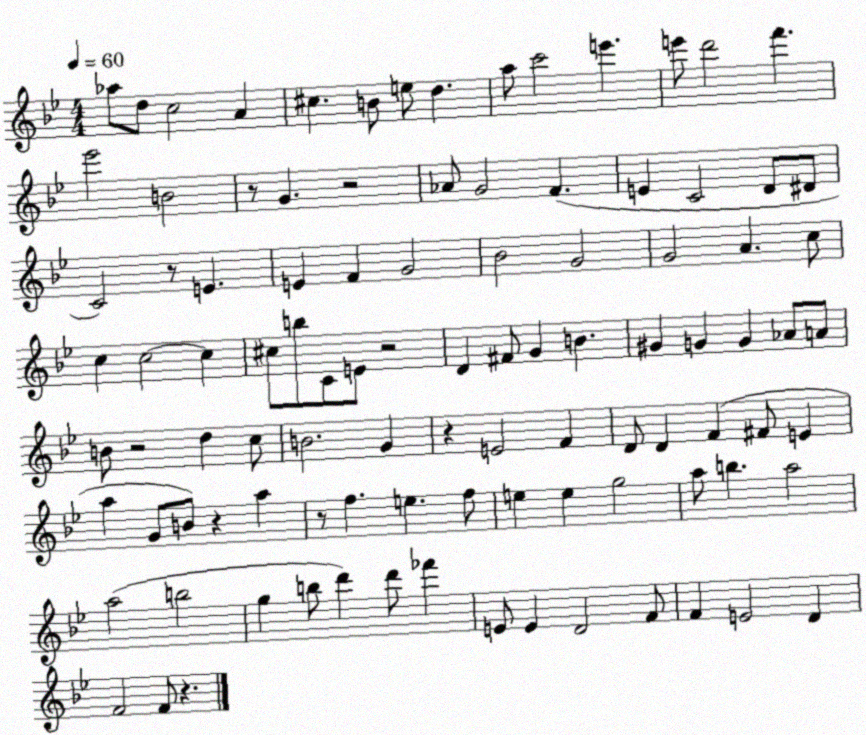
X:1
T:
M:4/4
L:1/8
Q:1/4=60
K:Bb
_a d c4 =A2 | ^c3 =B =e d3 | a c'4 =e'3 | =e' d'4 f'3 |
e'4 =B4 | z G3 z4 | _A G4 (F3 | =E2 C4 D ^D |
C4) z =E3 | =E2 F2 G4 | B4 G4 | G4 A3 c |
c2 c4- c2 | ^c =b =C =E z4 | D2 ^F G2 =B3 | ^G2 =G2 =G2 _A =A |
=B z4 d2 c | =B6 G2 | z2 =E4 F2 | D D2 (F2 ^F =E2 |
a2 G =B) z2 a2 | z f3 =e3 f | =e2 =e2 g4 | a =b3 a4 |
(a4 =b4 | g2 =b d'2) d' _f'2 | =E =E2 D4 F | F2 =E4 D2 |
F4 F z3 |]